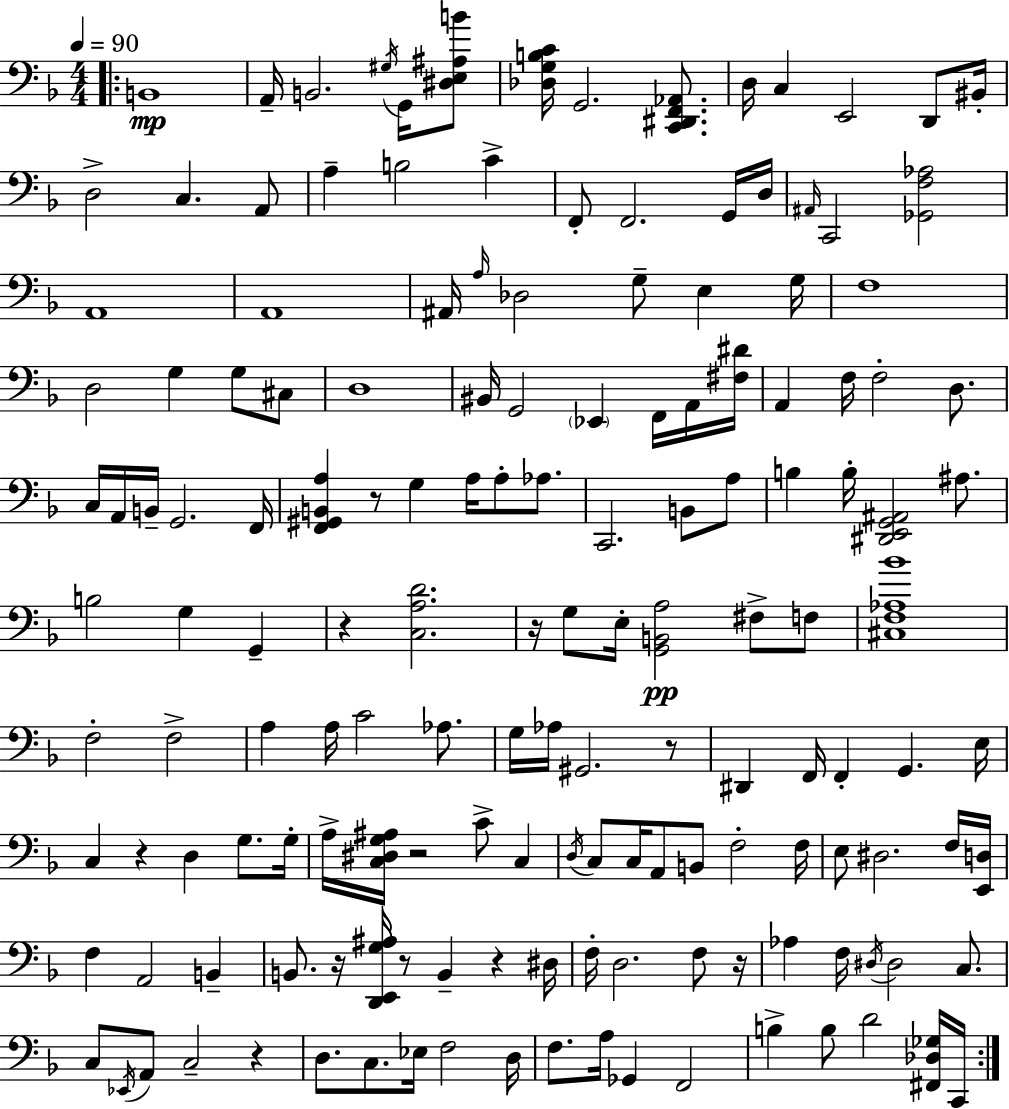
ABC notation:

X:1
T:
M:4/4
L:1/8
Q:1/4=90
K:F clef=bass
|: !mp!=B,,8 | !tenuto!A,,/2 =B,,6 {/^G,/2} =G,,/2 [^D,E,^A,=B] | [_D,G,=B,C]/2 G,,6 [C,,^D,,F,,_A,,]3/2 | D,/2 C,2 E,,4 D,, .^B,,/2 |
!accent!D,4 C,3 A,, | !tenuto!A,2 =B,4 !accent!C2 | .F,, F,,6 G,,/2 D,/2 | {^A,,/2} C,,4 [_G,,F,_A,]4 |
A,,8 | A,,8 | ^A,,/2 {=A,/2} _D,4 !tenuto!G, E,2 G,/2 | F,8 |
D,4 G,2 G, ^C, | D,8 | ^B,,/2 G,,4 _E,,2 F,,/2 A,,/2 [^F,^D]/2 | A,,2 F,/2 .F,4 D,3/2 |
C,/2 A,,/2 !tenuto!=B,,/2 G,,6 F,,/2 | [F,,^G,,=B,,A,]2 z =G,2 A,/2 .A, _A,3/2 | C,,6 =B,, A, | =B,2 .=B,/2 [^D,,E,,G,,^A,,]4 ^A,3/2 |
=B,4 G,2 !tenuto!G,,2 | z2 [C,A,D]6 | z/2 G, .E,/2 !pp![G,,=B,,A,]4 !accent!^F, =F, | [^C,F,_A,B]8 |
.F,4 !accent!F,4 | A,2 A,/2 C4 _A,3/2 | G,/2 _A,/2 ^G,,6 z | ^D,,2 F,,/2 .F,,2 G,,3 E,/2 |
C,2 z2 D,2 G,3/2 .G,/2 | !accent!A,/2 [C,^D,G,^A,]/2 z4 !accent!C C,2 | {/D,/2} C, C,/2 A,, =B,, .F,4 F,/2 | E, ^D,6 F,/2 [E,,=D,]/2 |
F,2 A,,4 !tenuto!=B,,2 | =B,,3/2 z/2 [D,,E,,G,^A,]/2 z !tenuto!=B,,2 z2 ^D,/2 | .F,/2 D,6 F, z/2 | _A,2 F,/2 {/^D,/2} ^D,4 C,3/2 |
C, {/_E,,/2} A,, !tenuto!C,4 z2 | D,3/2 C,3/2 _E,/2 F,4 D,/2 | F,3/2 A,/2 _G,,2 F,,4 | !accent!=B,2 =B, D4 [^F,,_D,_G,]/2 C,,/2 :|